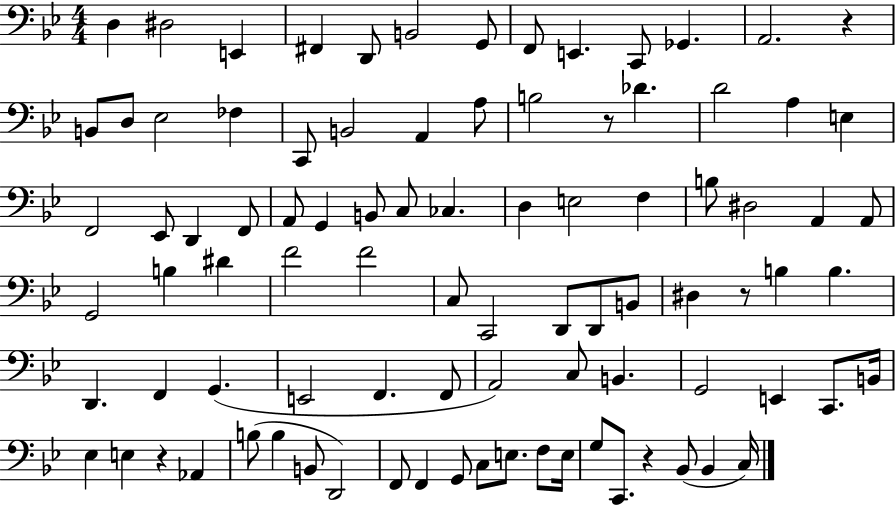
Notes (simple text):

D3/q D#3/h E2/q F#2/q D2/e B2/h G2/e F2/e E2/q. C2/e Gb2/q. A2/h. R/q B2/e D3/e Eb3/h Fb3/q C2/e B2/h A2/q A3/e B3/h R/e Db4/q. D4/h A3/q E3/q F2/h Eb2/e D2/q F2/e A2/e G2/q B2/e C3/e Cb3/q. D3/q E3/h F3/q B3/e D#3/h A2/q A2/e G2/h B3/q D#4/q F4/h F4/h C3/e C2/h D2/e D2/e B2/e D#3/q R/e B3/q B3/q. D2/q. F2/q G2/q. E2/h F2/q. F2/e A2/h C3/e B2/q. G2/h E2/q C2/e. B2/s Eb3/q E3/q R/q Ab2/q B3/e B3/q B2/e D2/h F2/e F2/q G2/e C3/e E3/e. F3/e E3/s G3/e C2/e. R/q Bb2/e Bb2/q C3/s